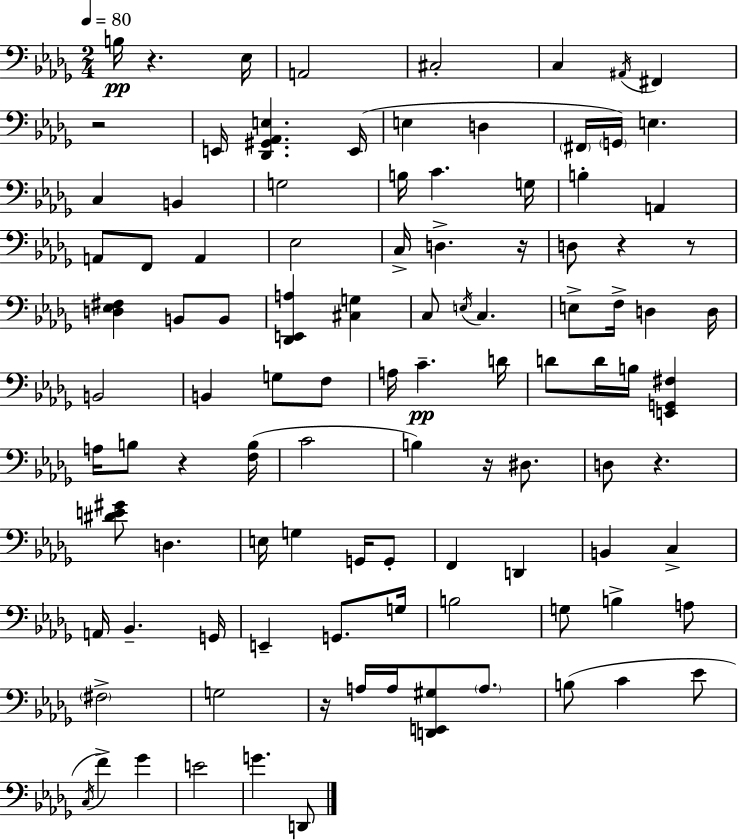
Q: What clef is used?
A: bass